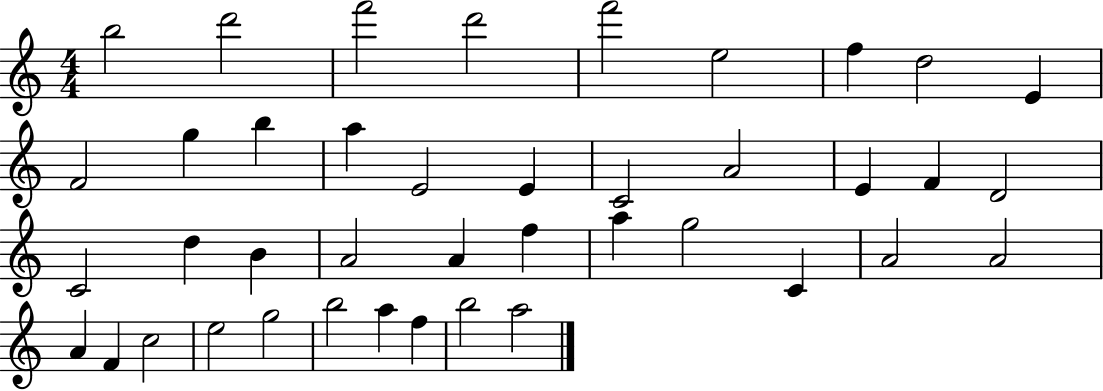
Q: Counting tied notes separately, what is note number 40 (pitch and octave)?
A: B5